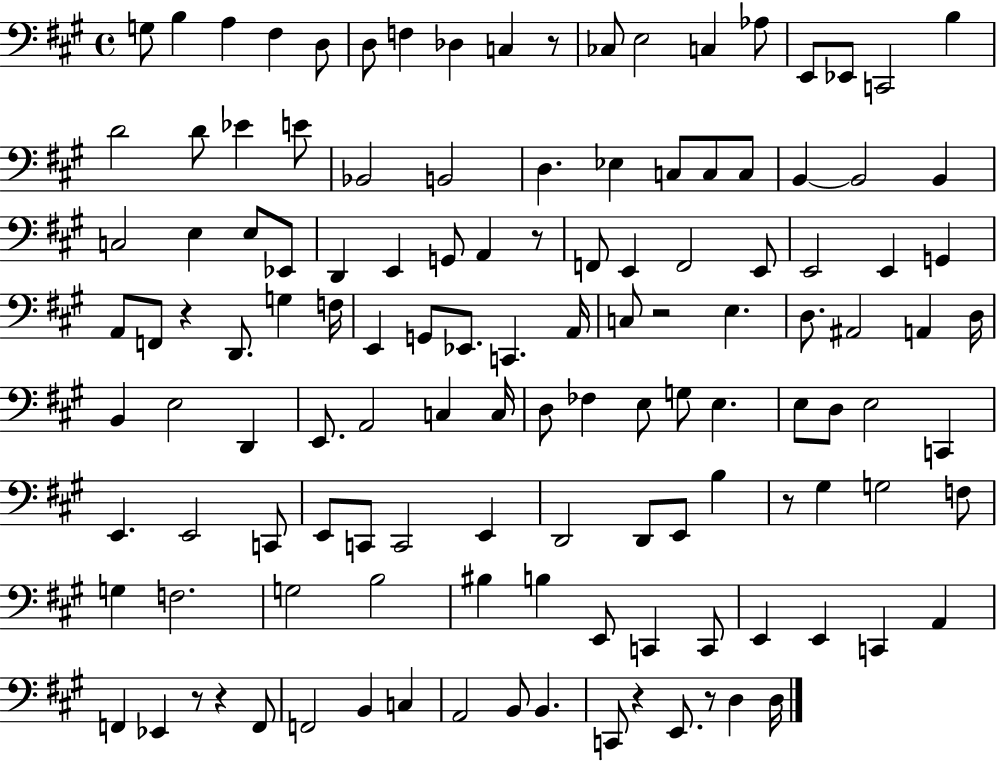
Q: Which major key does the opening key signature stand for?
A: A major